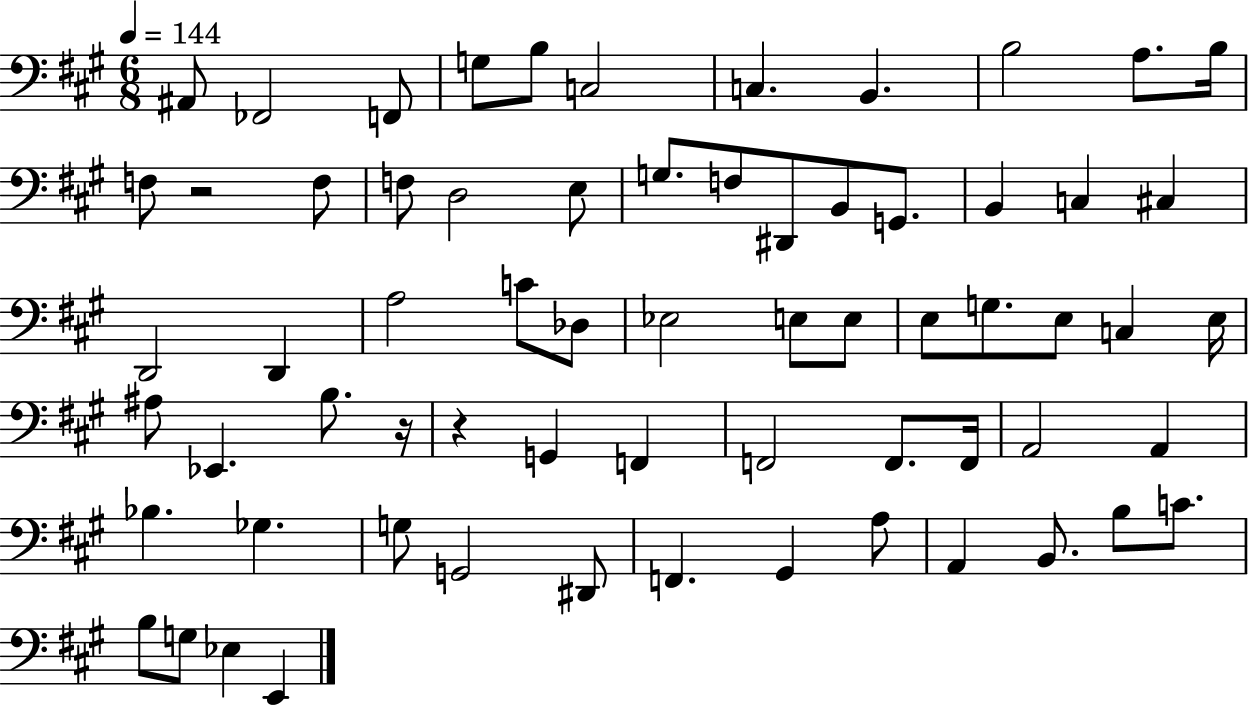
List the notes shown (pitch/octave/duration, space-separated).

A#2/e Fb2/h F2/e G3/e B3/e C3/h C3/q. B2/q. B3/h A3/e. B3/s F3/e R/h F3/e F3/e D3/h E3/e G3/e. F3/e D#2/e B2/e G2/e. B2/q C3/q C#3/q D2/h D2/q A3/h C4/e Db3/e Eb3/h E3/e E3/e E3/e G3/e. E3/e C3/q E3/s A#3/e Eb2/q. B3/e. R/s R/q G2/q F2/q F2/h F2/e. F2/s A2/h A2/q Bb3/q. Gb3/q. G3/e G2/h D#2/e F2/q. G#2/q A3/e A2/q B2/e. B3/e C4/e. B3/e G3/e Eb3/q E2/q